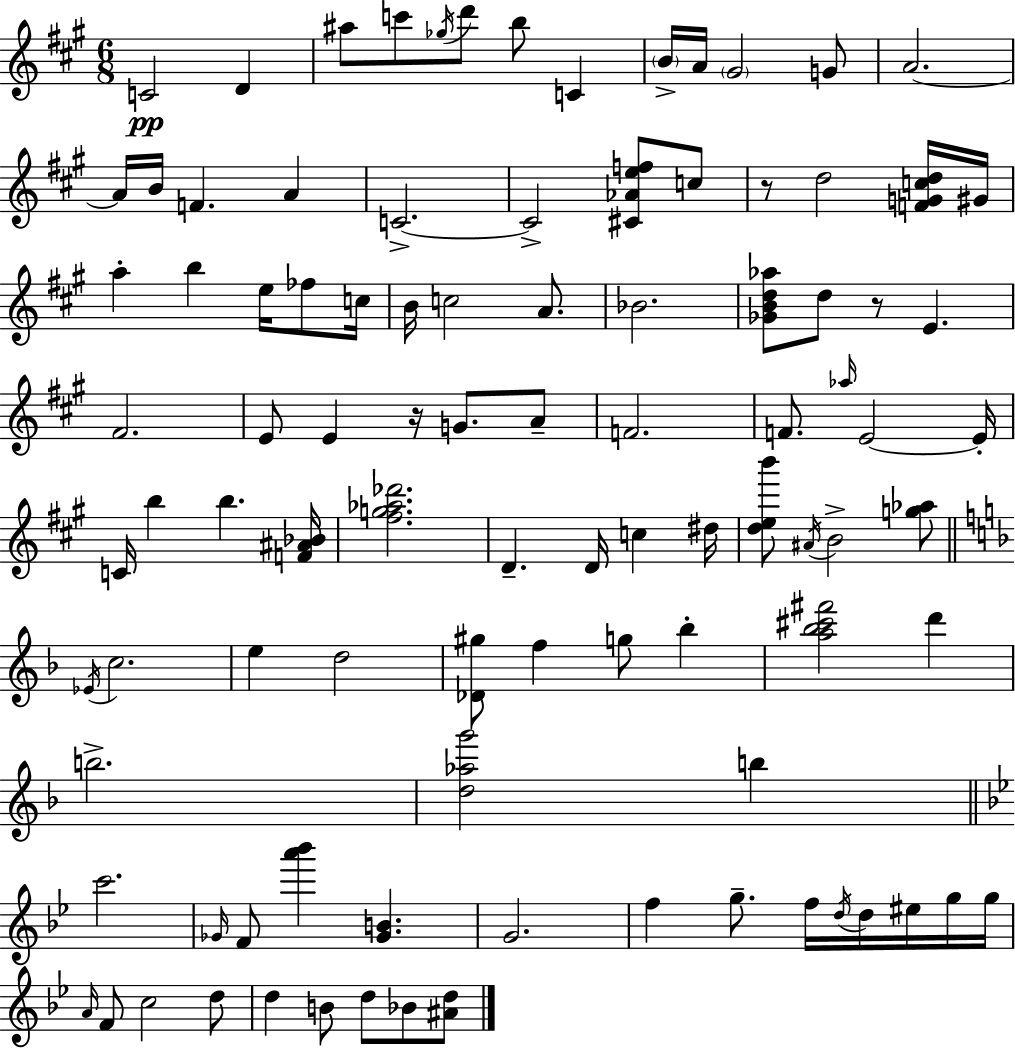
{
  \clef treble
  \numericTimeSignature
  \time 6/8
  \key a \major
  c'2\pp d'4 | ais''8 c'''8 \acciaccatura { ges''16 } d'''8 b''8 c'4 | \parenthesize b'16-> a'16 \parenthesize gis'2 g'8 | a'2.~ | \break a'16 b'16 f'4. a'4 | c'2.->~ | c'2-> <cis' aes' e'' f''>8 c''8 | r8 d''2 <f' g' c'' d''>16 gis'16 | \break a''4-. b''4 e''16 fes''8 c''16 | b'16 c''2 a'8. | bes'2. | <ges' b' d'' aes''>8 d''8 r8 e'4. | \break fis'2. | e'8 e'4 r16 g'8. a'8-- | f'2. | f'8. \grace { aes''16 } e'2~ e'16-. | \break c'16 b''4 b''4. <f' ais' bes'>16 | <fis'' g'' aes'' des'''>2. | d'4.-- d'16 c''4 dis''16 | <d'' e'' b'''>8 \acciaccatura { ais'16 } b'2-> <g'' aes''>8 | \break \bar "||" \break \key d \minor \acciaccatura { ees'16 } c''2. | e''4 d''2 | <des' gis''>8 f''4 g''8 bes''4-. | <a'' bes'' cis''' fis'''>2 d'''4 | \break b''2.-> | <d'' aes'' g'''>2 b''4 | \bar "||" \break \key g \minor c'''2. | \grace { ges'16 } f'8 <a''' bes'''>4 <ges' b'>4. | g'2. | f''4 g''8.-- f''16 \acciaccatura { d''16 } d''16 eis''16 g''16 g''16 | \break \grace { a'16 } f'8 c''2 d''8 | d''4 b'8 d''8 bes'8 <ais' d''>8 | \bar "|."
}